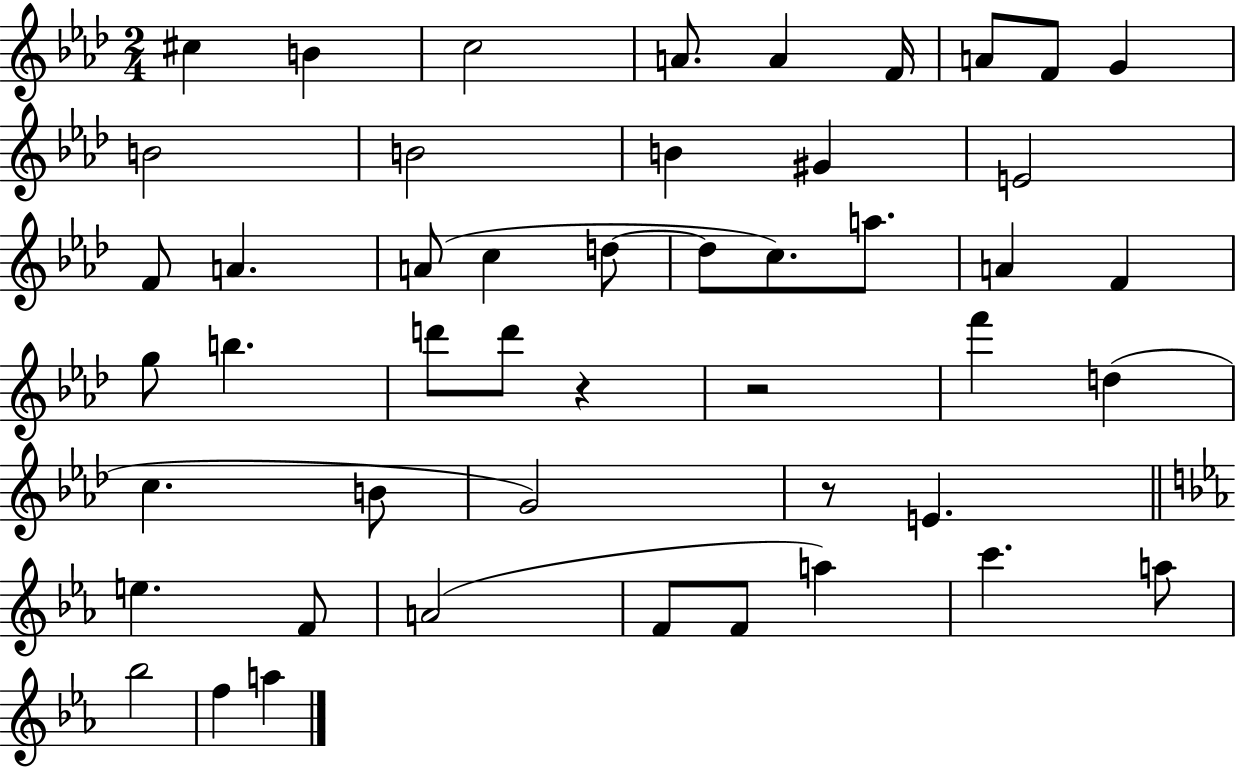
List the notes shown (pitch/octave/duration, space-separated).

C#5/q B4/q C5/h A4/e. A4/q F4/s A4/e F4/e G4/q B4/h B4/h B4/q G#4/q E4/h F4/e A4/q. A4/e C5/q D5/e D5/e C5/e. A5/e. A4/q F4/q G5/e B5/q. D6/e D6/e R/q R/h F6/q D5/q C5/q. B4/e G4/h R/e E4/q. E5/q. F4/e A4/h F4/e F4/e A5/q C6/q. A5/e Bb5/h F5/q A5/q